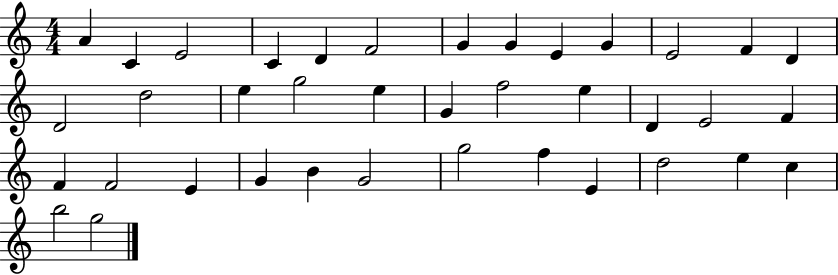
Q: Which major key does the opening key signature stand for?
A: C major